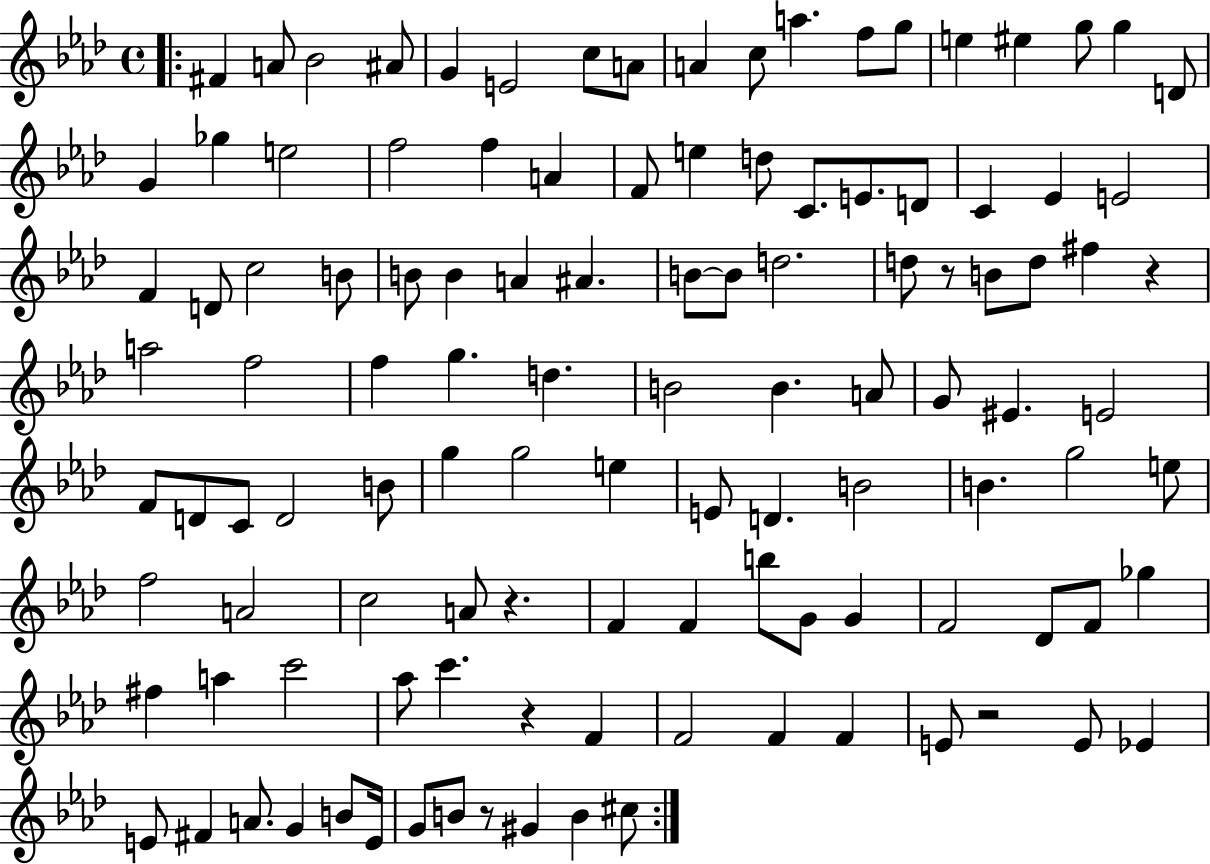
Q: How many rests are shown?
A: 6